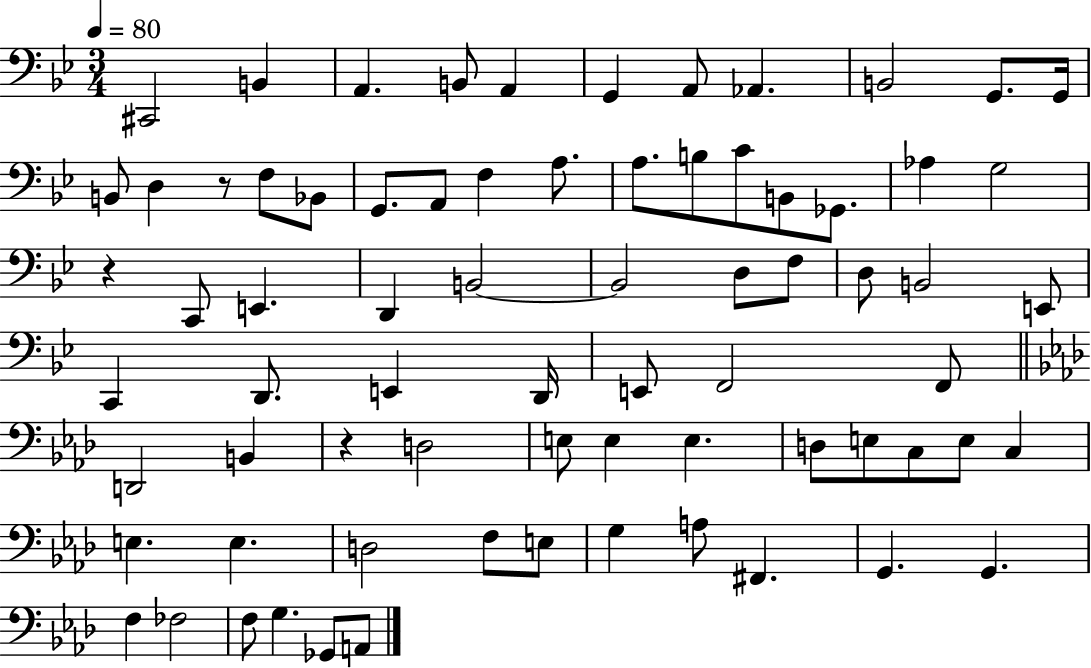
C#2/h B2/q A2/q. B2/e A2/q G2/q A2/e Ab2/q. B2/h G2/e. G2/s B2/e D3/q R/e F3/e Bb2/e G2/e. A2/e F3/q A3/e. A3/e. B3/e C4/e B2/e Gb2/e. Ab3/q G3/h R/q C2/e E2/q. D2/q B2/h B2/h D3/e F3/e D3/e B2/h E2/e C2/q D2/e. E2/q D2/s E2/e F2/h F2/e D2/h B2/q R/q D3/h E3/e E3/q E3/q. D3/e E3/e C3/e E3/e C3/q E3/q. E3/q. D3/h F3/e E3/e G3/q A3/e F#2/q. G2/q. G2/q. F3/q Fb3/h F3/e G3/q. Gb2/e A2/e